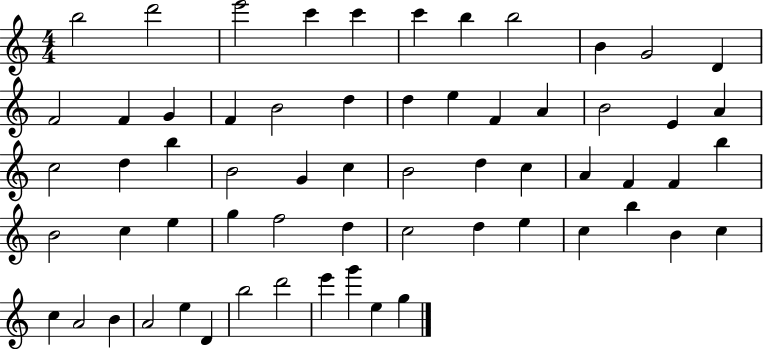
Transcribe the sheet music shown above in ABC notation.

X:1
T:
M:4/4
L:1/8
K:C
b4 d'4 | e'4 c'2 c'2 | c'2 b2 b4 | B2 G4 D2 |
F4 F2 G2 | F2 B4 d2 | d2 e2 F2 A2 | B4 E2 A2 |
c4 d2 b2 | B4 G2 c2 | B4 d2 c2 | A2 F2 F2 b2 |
B4 c2 e2 | g2 f4 d2 | c4 d2 e2 | c2 b2 B2 c2 |
c2 A4 B2 | A4 e2 D2 | b4 d'4 | e'2 g'2 e2 g2 |]